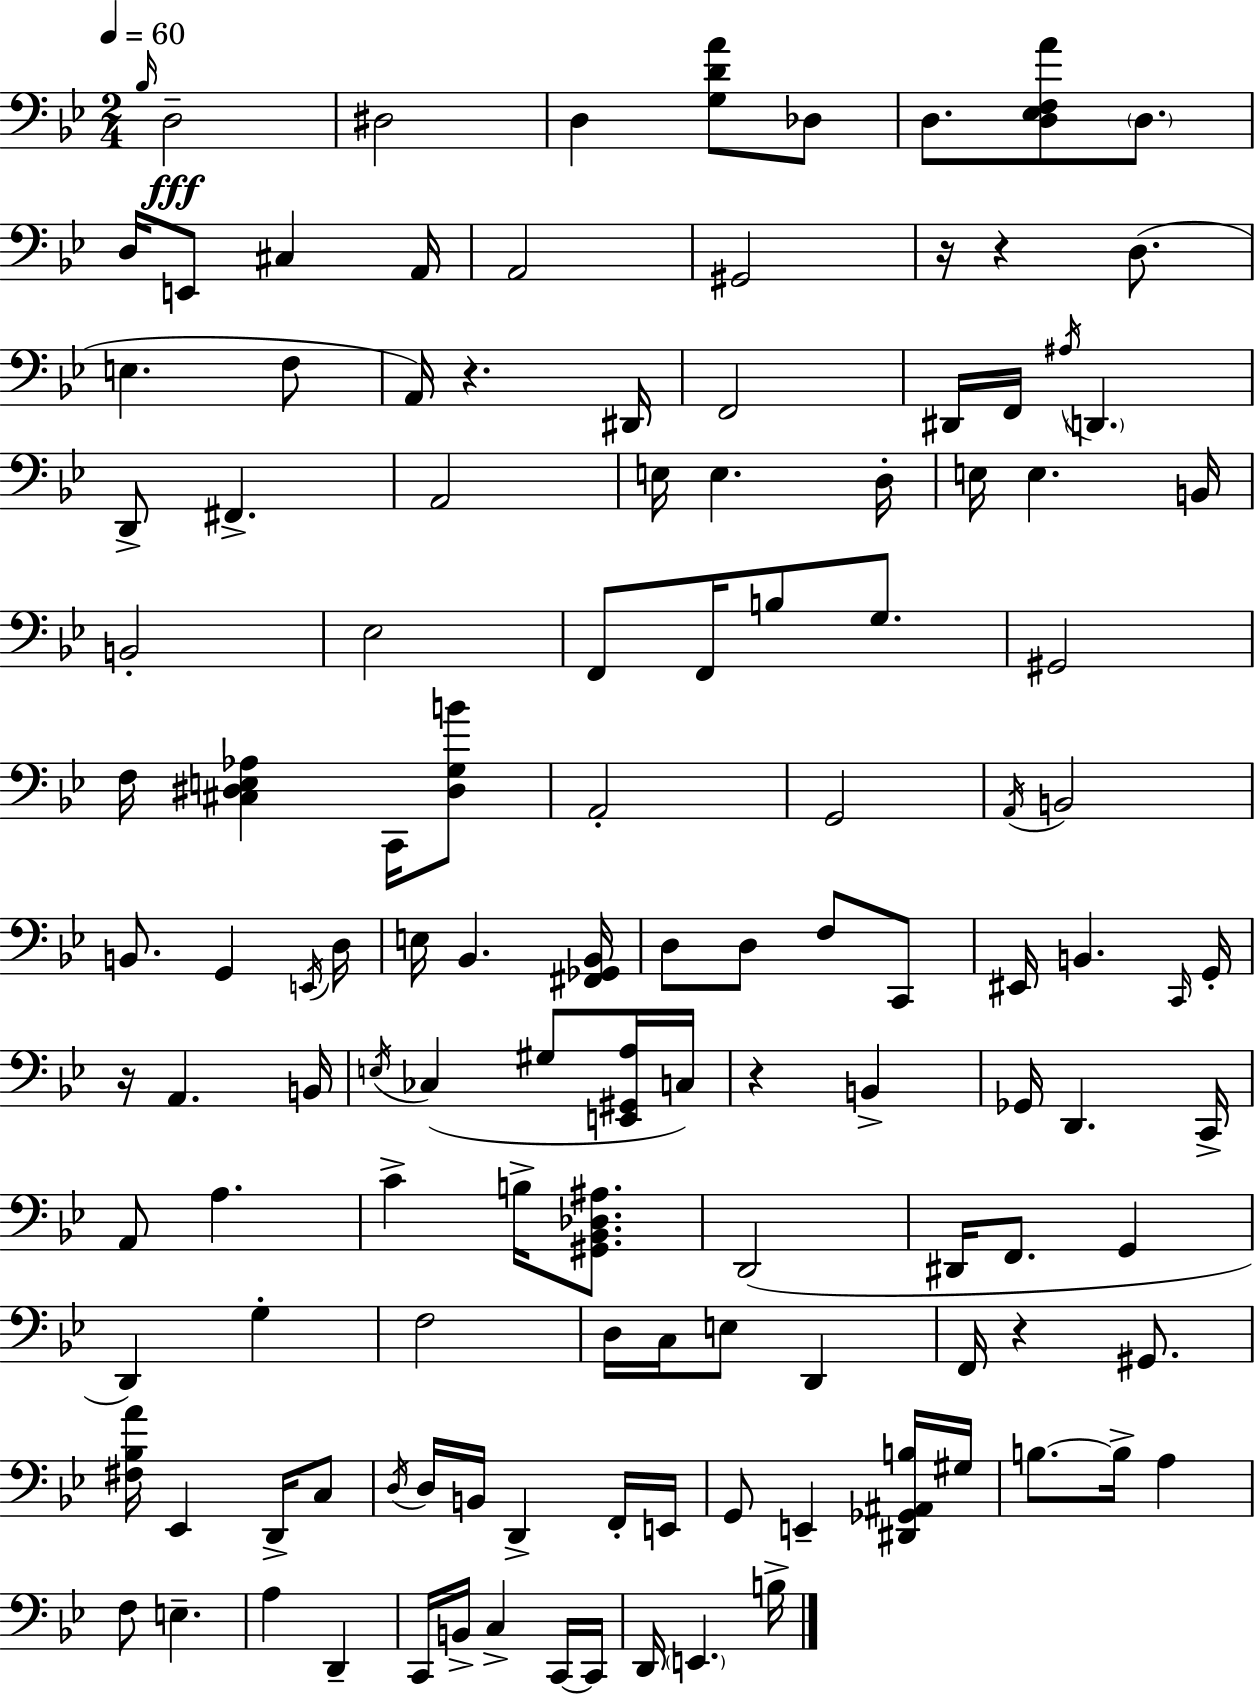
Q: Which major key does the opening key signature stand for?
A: Bb major